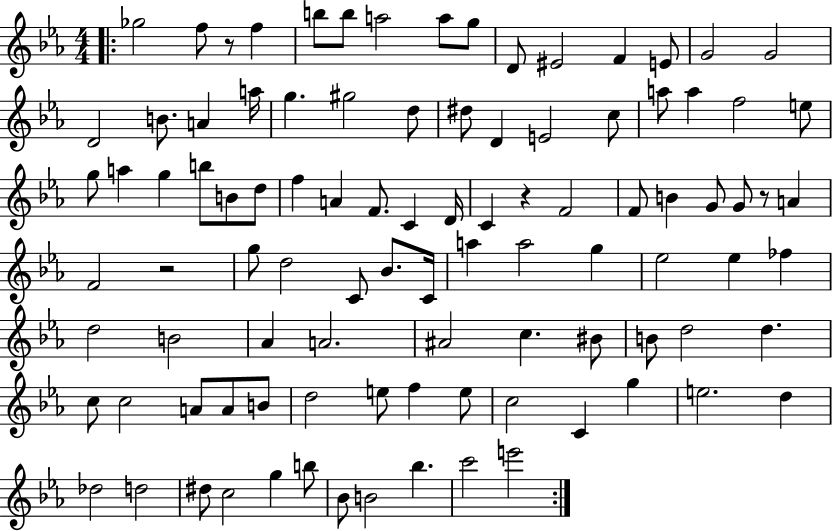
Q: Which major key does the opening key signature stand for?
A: Eb major